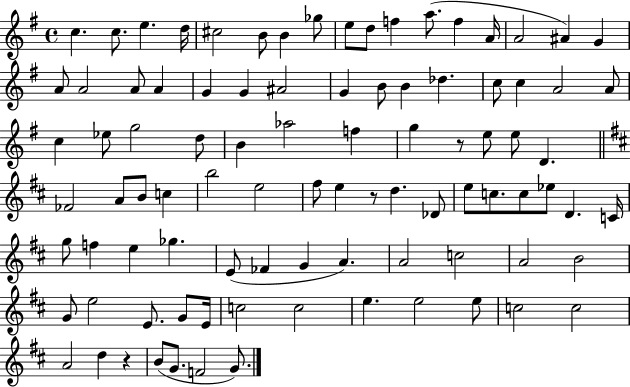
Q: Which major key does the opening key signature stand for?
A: G major